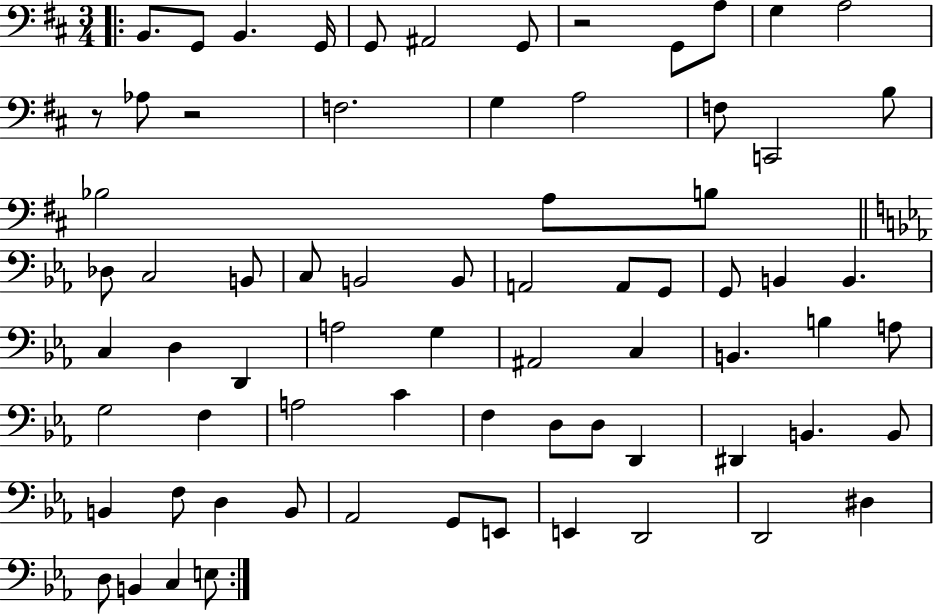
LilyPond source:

{
  \clef bass
  \numericTimeSignature
  \time 3/4
  \key d \major
  \repeat volta 2 { \bar ".|:" b,8. g,8 b,4. g,16 | g,8 ais,2 g,8 | r2 g,8 a8 | g4 a2 | \break r8 aes8 r2 | f2. | g4 a2 | f8 c,2 b8 | \break bes2 a8 b8 | \bar "||" \break \key c \minor des8 c2 b,8 | c8 b,2 b,8 | a,2 a,8 g,8 | g,8 b,4 b,4. | \break c4 d4 d,4 | a2 g4 | ais,2 c4 | b,4. b4 a8 | \break g2 f4 | a2 c'4 | f4 d8 d8 d,4 | dis,4 b,4. b,8 | \break b,4 f8 d4 b,8 | aes,2 g,8 e,8 | e,4 d,2 | d,2 dis4 | \break d8 b,4 c4 e8 | }
}